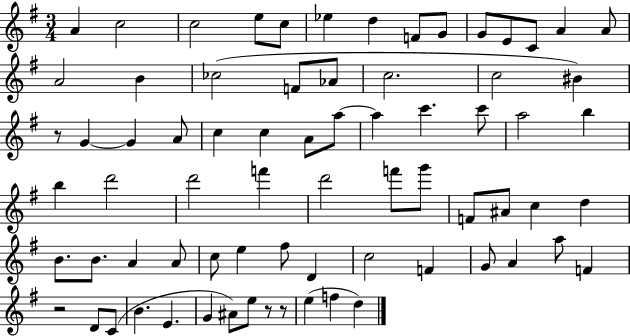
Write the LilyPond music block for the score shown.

{
  \clef treble
  \numericTimeSignature
  \time 3/4
  \key g \major
  a'4 c''2 | c''2 e''8 c''8 | ees''4 d''4 f'8 g'8 | g'8 e'8 c'8 a'4 a'8 | \break a'2 b'4 | ces''2( f'8 aes'8 | c''2. | c''2 bis'4) | \break r8 g'4~ g'4 a'8 | c''4 c''4 a'8 a''8~ | a''4 c'''4. c'''8 | a''2 b''4 | \break b''4 d'''2 | d'''2 f'''4 | d'''2 f'''8 g'''8 | f'8 ais'8 c''4 d''4 | \break b'8. b'8. a'4 a'8 | c''8 e''4 fis''8 d'4 | c''2 f'4 | g'8 a'4 a''8 f'4 | \break r2 d'8 c'8( | b'4. e'4. | g'4 ais'8) e''8 r8 r8 | e''4( f''4 d''4) | \break \bar "|."
}